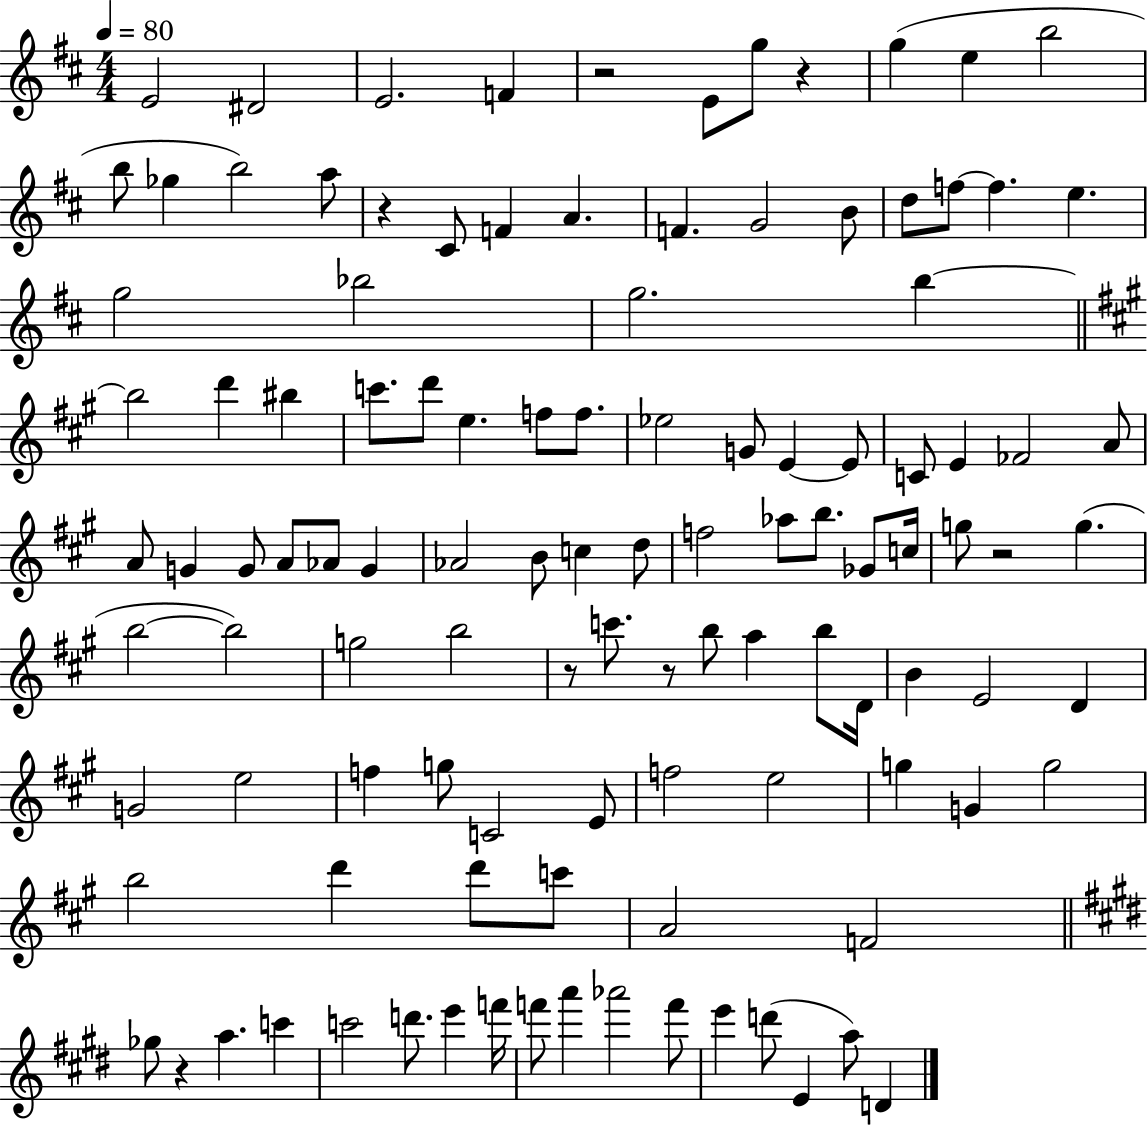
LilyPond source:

{
  \clef treble
  \numericTimeSignature
  \time 4/4
  \key d \major
  \tempo 4 = 80
  e'2 dis'2 | e'2. f'4 | r2 e'8 g''8 r4 | g''4( e''4 b''2 | \break b''8 ges''4 b''2) a''8 | r4 cis'8 f'4 a'4. | f'4. g'2 b'8 | d''8 f''8~ f''4. e''4. | \break g''2 bes''2 | g''2. b''4~ | \bar "||" \break \key a \major b''2 d'''4 bis''4 | c'''8. d'''8 e''4. f''8 f''8. | ees''2 g'8 e'4~ e'8 | c'8 e'4 fes'2 a'8 | \break a'8 g'4 g'8 a'8 aes'8 g'4 | aes'2 b'8 c''4 d''8 | f''2 aes''8 b''8. ges'8 c''16 | g''8 r2 g''4.( | \break b''2~ b''2) | g''2 b''2 | r8 c'''8. r8 b''8 a''4 b''8 d'16 | b'4 e'2 d'4 | \break g'2 e''2 | f''4 g''8 c'2 e'8 | f''2 e''2 | g''4 g'4 g''2 | \break b''2 d'''4 d'''8 c'''8 | a'2 f'2 | \bar "||" \break \key e \major ges''8 r4 a''4. c'''4 | c'''2 d'''8. e'''4 f'''16 | f'''8 a'''4 aes'''2 f'''8 | e'''4 d'''8( e'4 a''8) d'4 | \break \bar "|."
}